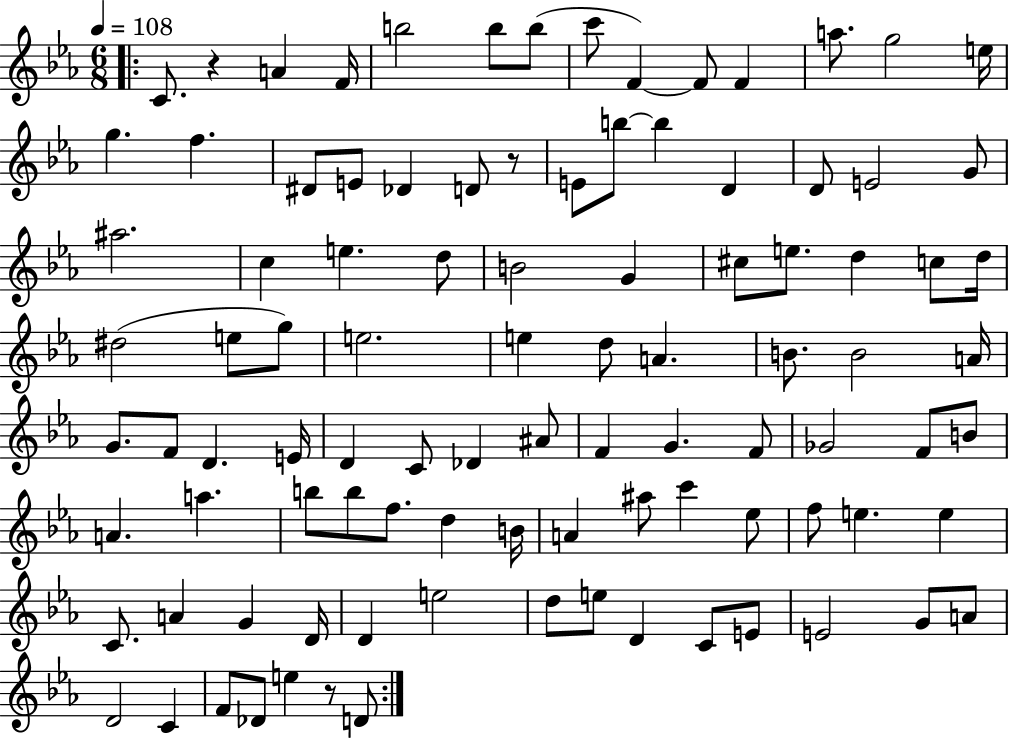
{
  \clef treble
  \numericTimeSignature
  \time 6/8
  \key ees \major
  \tempo 4 = 108
  \repeat volta 2 { \bar ".|:" c'8. r4 a'4 f'16 | b''2 b''8 b''8( | c'''8 f'4~) f'8 f'4 | a''8. g''2 e''16 | \break g''4. f''4. | dis'8 e'8 des'4 d'8 r8 | e'8 b''8~ b''4 d'4 | d'8 e'2 g'8 | \break ais''2. | c''4 e''4. d''8 | b'2 g'4 | cis''8 e''8. d''4 c''8 d''16 | \break dis''2( e''8 g''8) | e''2. | e''4 d''8 a'4. | b'8. b'2 a'16 | \break g'8. f'8 d'4. e'16 | d'4 c'8 des'4 ais'8 | f'4 g'4. f'8 | ges'2 f'8 b'8 | \break a'4. a''4. | b''8 b''8 f''8. d''4 b'16 | a'4 ais''8 c'''4 ees''8 | f''8 e''4. e''4 | \break c'8. a'4 g'4 d'16 | d'4 e''2 | d''8 e''8 d'4 c'8 e'8 | e'2 g'8 a'8 | \break d'2 c'4 | f'8 des'8 e''4 r8 d'8 | }
}